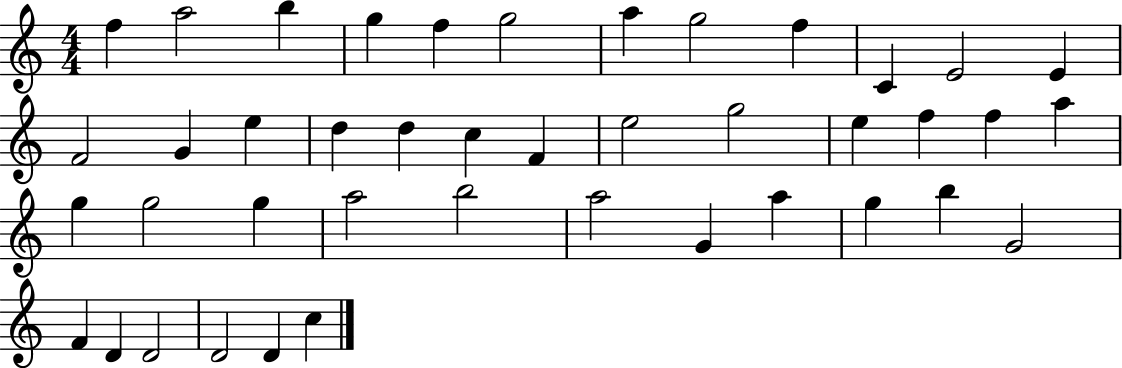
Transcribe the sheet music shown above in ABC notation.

X:1
T:
M:4/4
L:1/8
K:C
f2 a4 b2 | g2 f2 g4 | a2 g4 f2 | C2 E4 E2 |
F4 G2 e2 | d2 d2 c2 F2 | e4 g4 | e2 f2 f2 a2 |
g2 g4 g2 | a4 b4 | a4 G2 a2 | g2 b2 G4 |
F2 D2 D4 | D4 D2 c2 |]